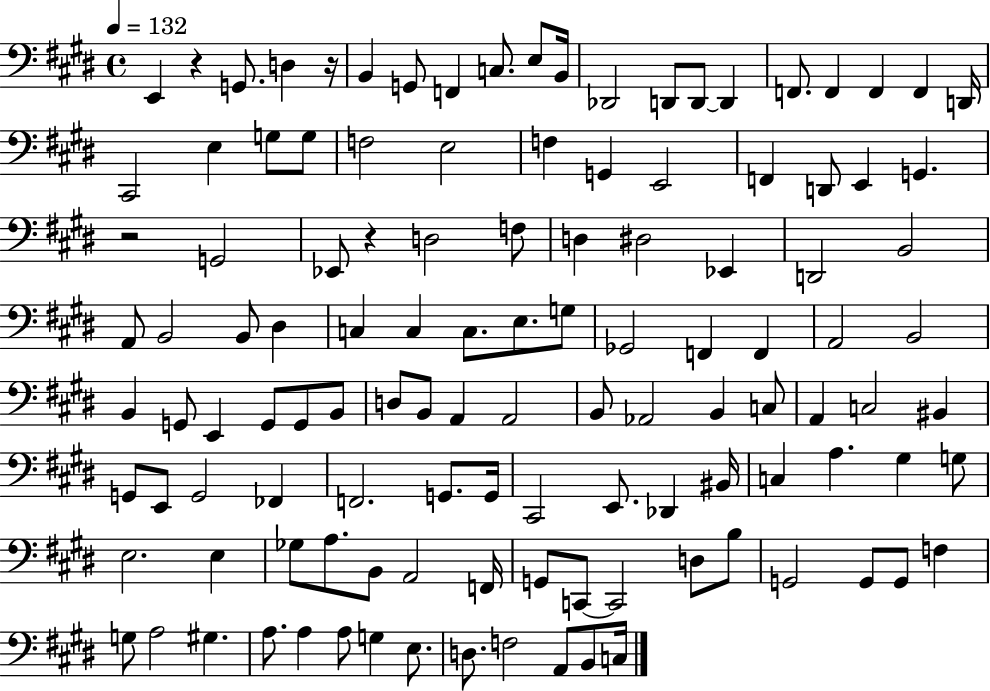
{
  \clef bass
  \time 4/4
  \defaultTimeSignature
  \key e \major
  \tempo 4 = 132
  e,4 r4 g,8. d4 r16 | b,4 g,8 f,4 c8. e8 b,16 | des,2 d,8 d,8~ d,4 | f,8. f,4 f,4 f,4 d,16 | \break cis,2 e4 g8 g8 | f2 e2 | f4 g,4 e,2 | f,4 d,8 e,4 g,4. | \break r2 g,2 | ees,8 r4 d2 f8 | d4 dis2 ees,4 | d,2 b,2 | \break a,8 b,2 b,8 dis4 | c4 c4 c8. e8. g8 | ges,2 f,4 f,4 | a,2 b,2 | \break b,4 g,8 e,4 g,8 g,8 b,8 | d8 b,8 a,4 a,2 | b,8 aes,2 b,4 c8 | a,4 c2 bis,4 | \break g,8 e,8 g,2 fes,4 | f,2. g,8. g,16 | cis,2 e,8. des,4 bis,16 | c4 a4. gis4 g8 | \break e2. e4 | ges8 a8. b,8 a,2 f,16 | g,8 c,8~ c,2 d8 b8 | g,2 g,8 g,8 f4 | \break g8 a2 gis4. | a8. a4 a8 g4 e8. | d8. f2 a,8 b,8 c16 | \bar "|."
}